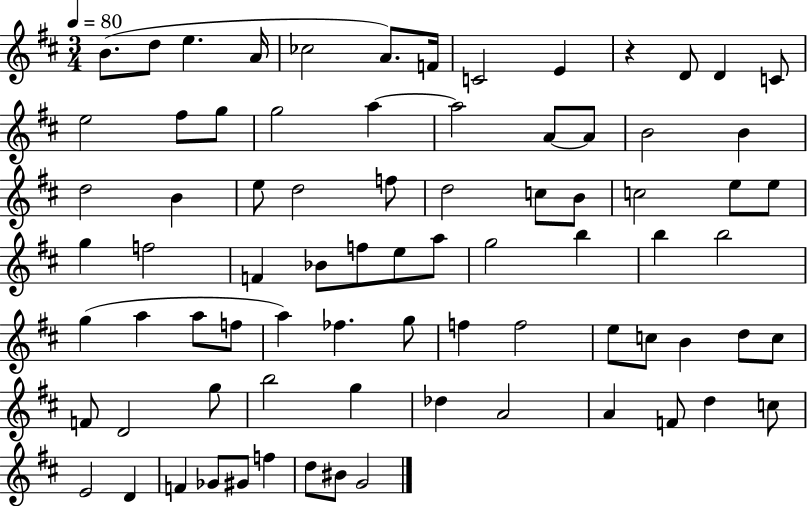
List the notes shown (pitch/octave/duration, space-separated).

B4/e. D5/e E5/q. A4/s Cb5/h A4/e. F4/s C4/h E4/q R/q D4/e D4/q C4/e E5/h F#5/e G5/e G5/h A5/q A5/h A4/e A4/e B4/h B4/q D5/h B4/q E5/e D5/h F5/e D5/h C5/e B4/e C5/h E5/e E5/e G5/q F5/h F4/q Bb4/e F5/e E5/e A5/e G5/h B5/q B5/q B5/h G5/q A5/q A5/e F5/e A5/q Fb5/q. G5/e F5/q F5/h E5/e C5/e B4/q D5/e C5/e F4/e D4/h G5/e B5/h G5/q Db5/q A4/h A4/q F4/e D5/q C5/e E4/h D4/q F4/q Gb4/e G#4/e F5/q D5/e B#4/e G4/h